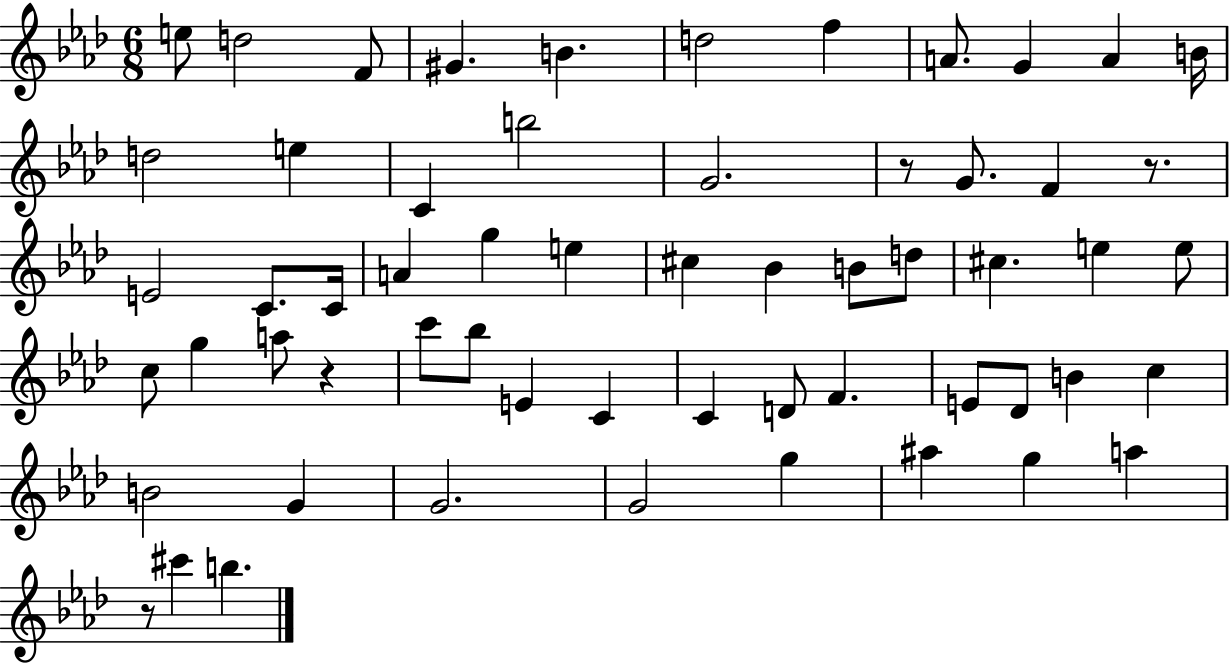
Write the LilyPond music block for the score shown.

{
  \clef treble
  \numericTimeSignature
  \time 6/8
  \key aes \major
  e''8 d''2 f'8 | gis'4. b'4. | d''2 f''4 | a'8. g'4 a'4 b'16 | \break d''2 e''4 | c'4 b''2 | g'2. | r8 g'8. f'4 r8. | \break e'2 c'8. c'16 | a'4 g''4 e''4 | cis''4 bes'4 b'8 d''8 | cis''4. e''4 e''8 | \break c''8 g''4 a''8 r4 | c'''8 bes''8 e'4 c'4 | c'4 d'8 f'4. | e'8 des'8 b'4 c''4 | \break b'2 g'4 | g'2. | g'2 g''4 | ais''4 g''4 a''4 | \break r8 cis'''4 b''4. | \bar "|."
}